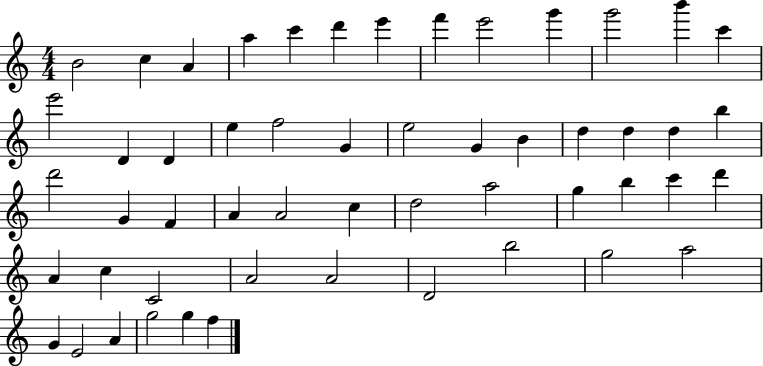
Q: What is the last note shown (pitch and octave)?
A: F5